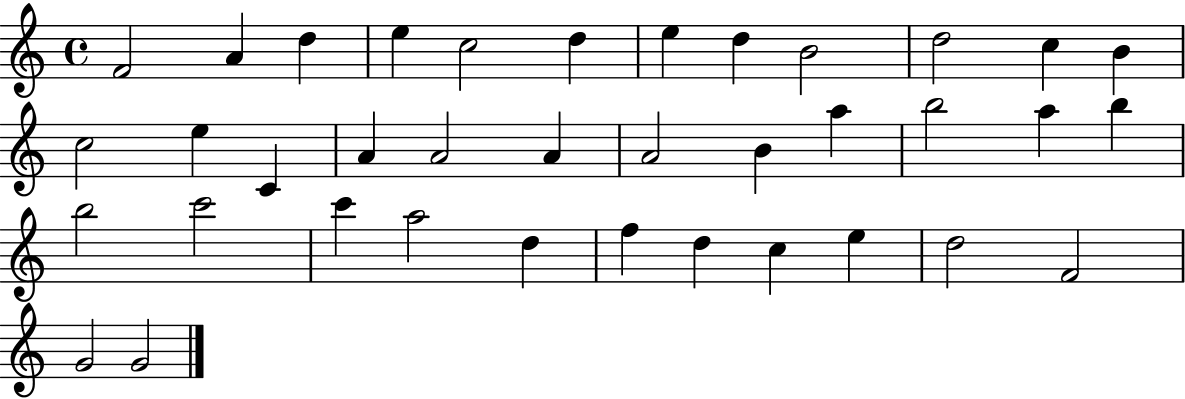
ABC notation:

X:1
T:
M:C
L:1/8
K:C
F4 A2 d2 | e2 c4 d2 | e2 d2 B4 | d4 c2 B2 |
c4 e2 C2 | A2 A4 A2 | A4 B2 a2 | b4 a2 b2 |
b4 c'4 | c'2 a4 d2 | f2 d2 c2 e2 | d4 F4 |
G4 G4 |]